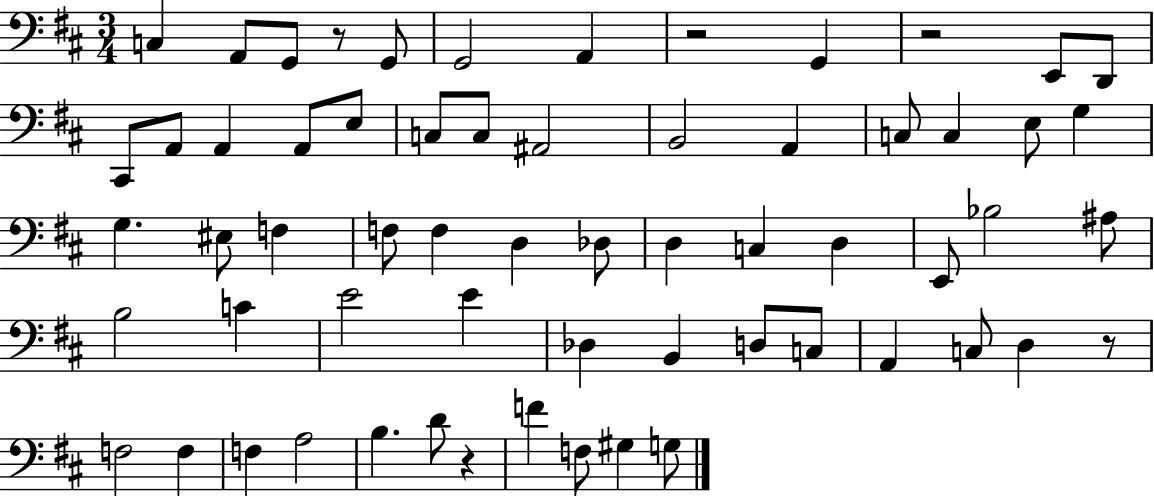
C3/q A2/e G2/e R/e G2/e G2/h A2/q R/h G2/q R/h E2/e D2/e C#2/e A2/e A2/q A2/e E3/e C3/e C3/e A#2/h B2/h A2/q C3/e C3/q E3/e G3/q G3/q. E#3/e F3/q F3/e F3/q D3/q Db3/e D3/q C3/q D3/q E2/e Bb3/h A#3/e B3/h C4/q E4/h E4/q Db3/q B2/q D3/e C3/e A2/q C3/e D3/q R/e F3/h F3/q F3/q A3/h B3/q. D4/e R/q F4/q F3/e G#3/q G3/e